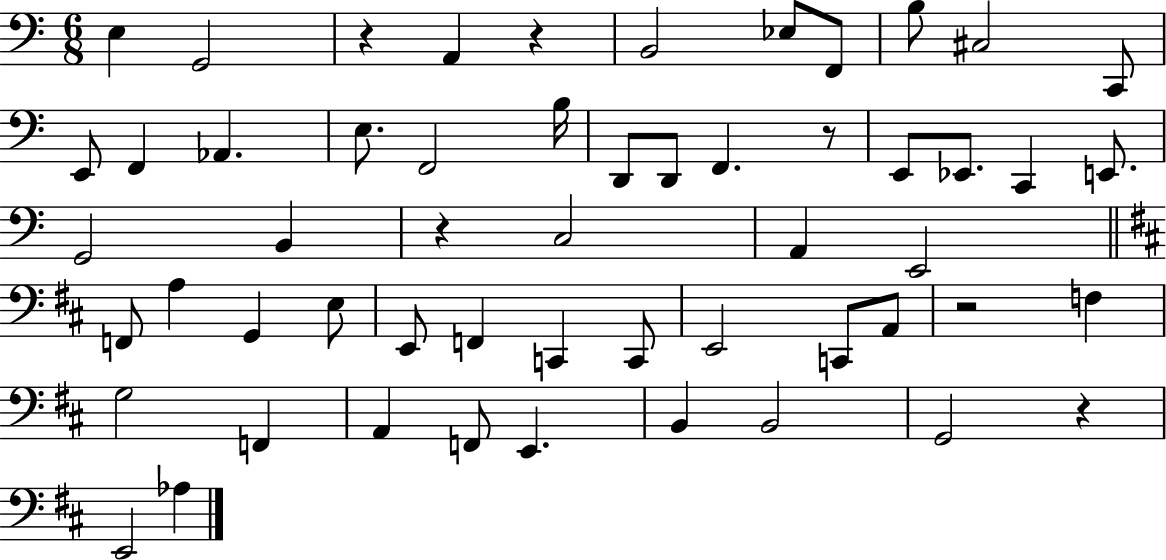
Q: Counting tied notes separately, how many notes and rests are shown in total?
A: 55